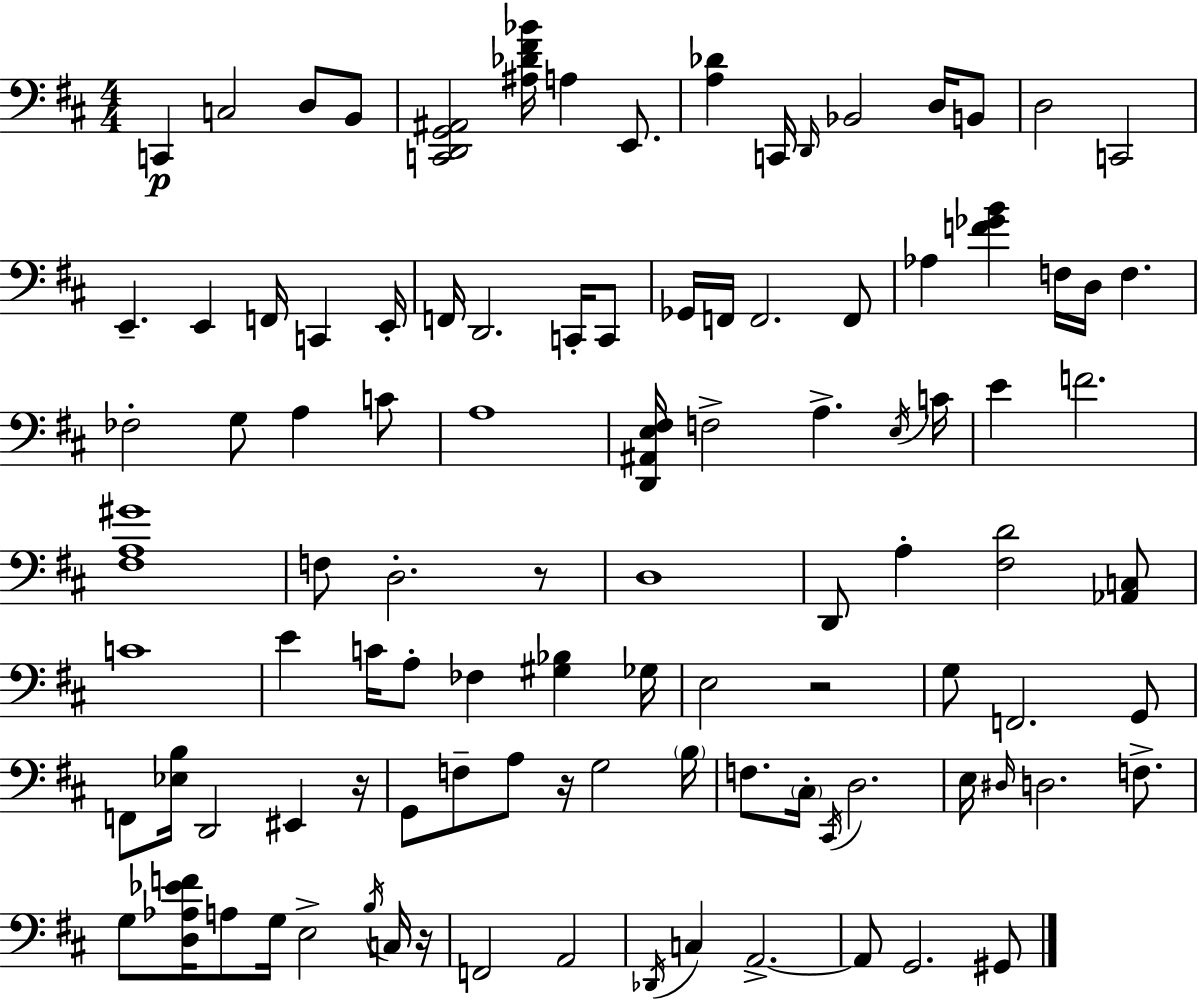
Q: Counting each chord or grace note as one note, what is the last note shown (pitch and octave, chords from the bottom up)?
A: G#2